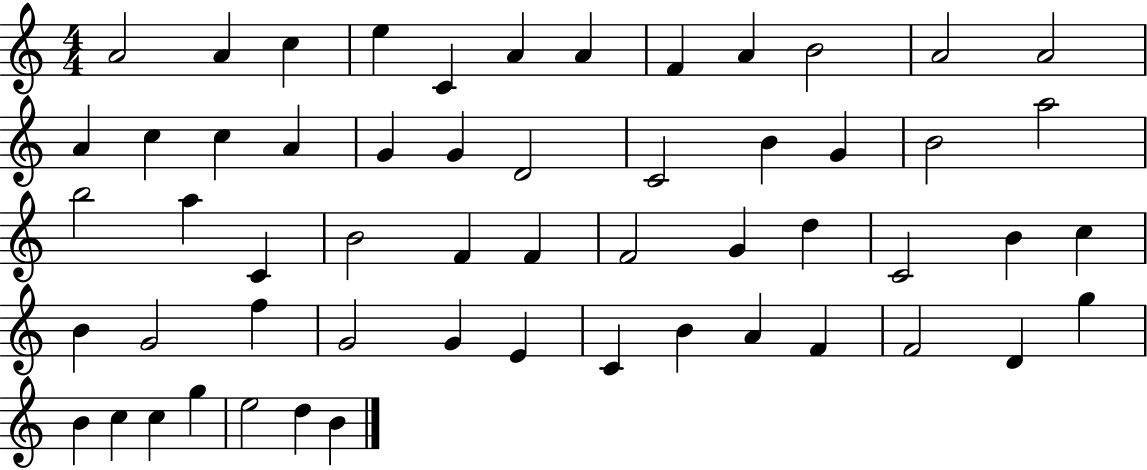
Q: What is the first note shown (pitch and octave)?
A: A4